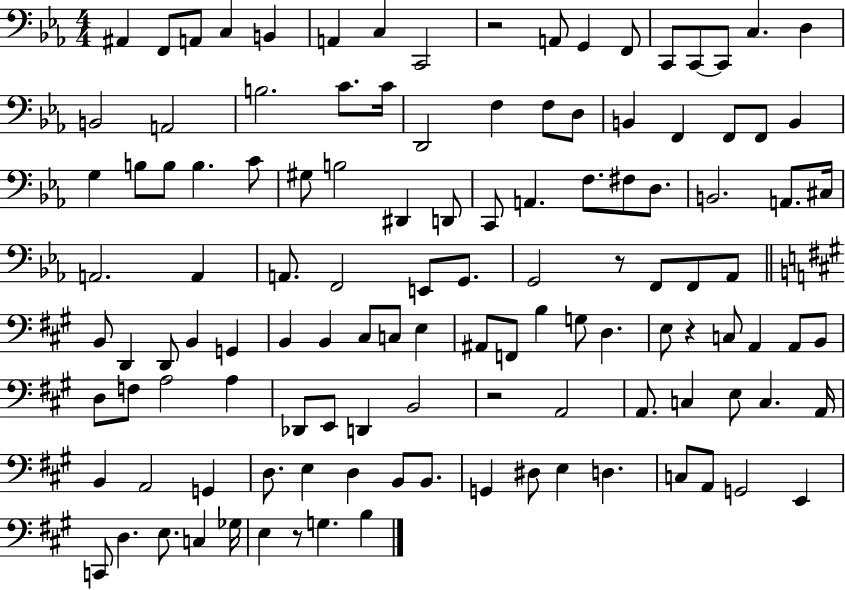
X:1
T:
M:4/4
L:1/8
K:Eb clef=bass
^A,,2 F,, =A,, C,2 =B,,2 | =A,,2 C,2 C,,4 | z4 =A,, G,,2 F,, | C,, C,,- C,, C,3 D,2 |
=B,,4 =A,,4 | =B,6 C3/2 C/2 | D,,4 F,2 F, D, | =B,,2 F,,2 F,, F,, =B,,2 |
G,2 =B, =B, =B,3 C | ^G, =B,4 ^D,,2 =D,, | C,, =A,,3 F,3/2 ^F, D,3/2 | =B,,6 =A,,3/2 ^C,/2 |
=A,,6 =A,,2 | =A,,3/2 F,,4 =E,, G,,3/2 | G,,4 z F,, F,, A,, ||
K:A clef=bass
B,, D,,2 D,, B,,2 =G,,2 | B,,2 B,,2 C, =C, E,2 | ^A,, =F,, B,2 =G, D,3 | E, z2 =C, A,,2 A,, B,, |
D, =F, A,4 A,2 | _D,, E,, =D,,2 B,,4 | z4 A,,4 | A,,3/2 =C,2 E, =C,3 A,,/2 |
B,,2 A,,4 =G,,2 | D,3/2 E,2 D,2 B,, B,,3/2 | =G,,2 ^D, E,2 =D,3 | =C, A,, =G,,4 E,,2 |
=C,, D,3 E,3/2 =C,2 _G,/2 | E,2 z =G,3 B,2 |]